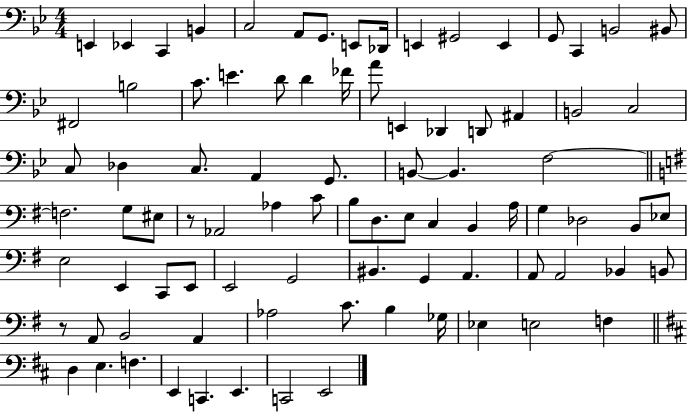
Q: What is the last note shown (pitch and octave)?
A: E2